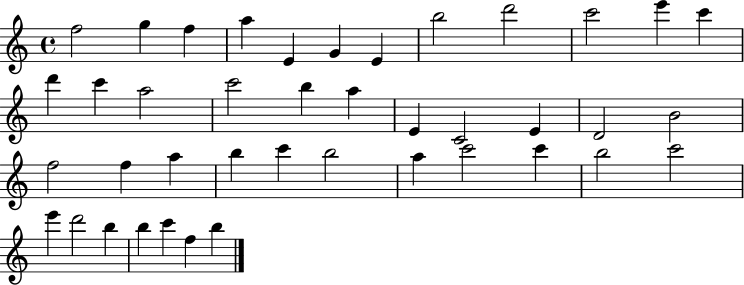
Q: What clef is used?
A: treble